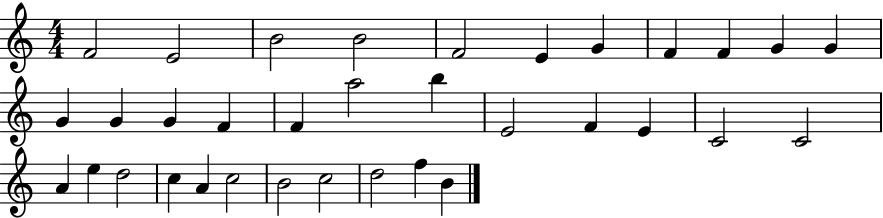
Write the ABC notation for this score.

X:1
T:
M:4/4
L:1/8
K:C
F4 E4 | B4 B4 | F4 E2 G2 | F2 F2 G2 G2 |
G2 G2 G2 F2 | F2 a4 b2 | E4 F2 E2 | C4 C4 |
A2 e2 d4 | c2 A2 c4 | B4 c4 | d4 f2 B2 |]